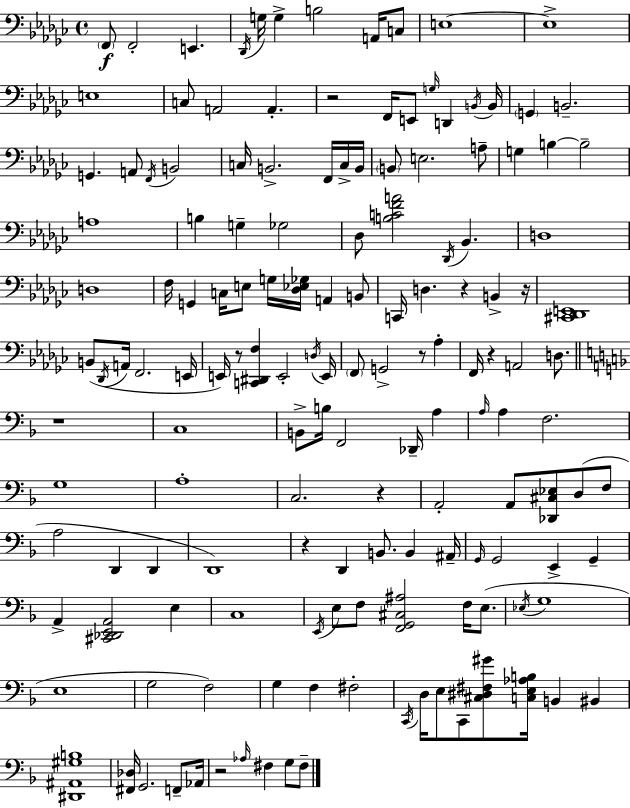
X:1
T:
M:C
L:1/8
K:Ebm clef=bass
!f!F,, .F,,4 =E,,3 | {/D,,/2} =G,/2 !accent!=G,2 =B,4 =A,,/2 =C, | =E,8- | !accent!=E,8 |
=E,8 | =C, =A,,4 .=A,,3 | z4 F,,/2 =E,, {=G,/2} =D,,2 {/=B,,/2} =B,,/2 | =G,,2 !tenuto!=B,,6 |
=G,,3 =A,, {/F,,/2} =B,,4 | =C,/2 !accent!=B,,6 F,,/2 !accent!=C,/2 =B,,/2 | =B,, =E,6 !tenuto!=A, | =G,2 =B,2- !tenuto!=B,4 |
=A,8 | =B,2 !tenuto!=G,2 _G,4 | D, [=B,=CF=A]4 {/D,,/2} _B,,3 | =D,8 |
=D,8 | F,/2 =G,,2 =C,/2 =E, =G,/2 [D,_E,_G,]/2 =A,,2 =B,, | =C,,/2 =D,3 z2 !accent!=B,,2 z/2 | [^C,,D,,=E,,]8 |
(=B,, {/D,,/2} =A,,/2 F,,6 =E,,/2 | =E,,/2) z [=C,,^D,,F,]2 .=E,,4 {/=D,/2} =E,,/2 | F,, !accent!=G,,4 z .A,2 | F,,/2 z2 =A,,4 =D,3/2 ||
K:Dm clef=bass
z8 | C,8 | !accent!=B,, =B,/2 F,,4 !tenuto!_D,,/2 A,2 | {A,/2} A,2 F,6 |
G,8 | .A,8 | C,6 z2 | .A,,4 A,, [_D,,^C,_E,] (=D, F, |
A,4 D,,2 D,,2 | D,,8) | z2 D,,2 =B,,3/2 =B,,2 !tenuto!^A,,/2 | {G,,/2} G,,4 !accent!E,,2 !tenuto!G,,2 |
!accent!A,,2 [^C,,_D,,E,,A,,]4 E,2 | C,8 | {/E,,/2} E, F, [F,,G,,^C,^A,]4 F,/2 (E,3/2 | {/_E,/2} G,8 |
E,8 | G,4 F,4) | G,2 F,2 .^F,4 | {/C,,/2} D,/2 E, C,, [^C,^D,^F,^G] [=C,E,_A,=B,]/2 =B,,2 ^B,,2 |
[^D,,^A,,^G,=B,]8 | [^F,,_D,]/2 G,,6 !tenuto!=F,, _A,,/2 | z4 {_A,/2} ^F,2 G, !tenuto!^F, |]